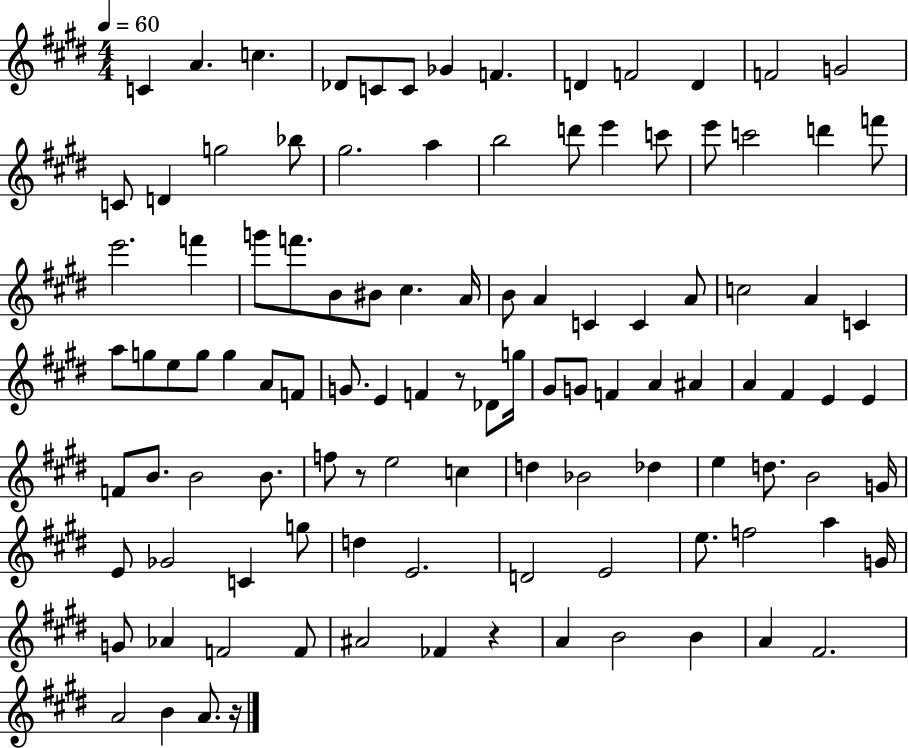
X:1
T:
M:4/4
L:1/8
Q:1/4=60
K:E
=C2 A3 =c3 | _D =C =C _G2 =F3 | =D2 =F4 =D2 | =F4 =G4 |
=C =D2 =g4 _b | g6 a2 | b4 =d' e'2 =c' | e' =c'4 =d'2 =f' |
e'6 =f'2 | =g' =f'3/2 B ^B c3 A/2 | B A2 =C2 =C2 A | =c4 A2 =C2 |
a =g e =g =g2 A =F | =G3/2 E2 =F2 z _D =g/2 | G =G =F2 A2 ^A2 | A2 F2 E2 E2 |
=F B3/2 B4 B3/2 | =f z e4 =c2 | =d2 _B4 _d2 | e2 =d3/2 B4 =G/2 |
E _G4 =C2 =g | =d2 E6 | =D4 E4 | e3/2 =f4 a2 =G/2 |
=G _A2 =F4 =F | ^A4 _F2 z2 | A2 B4 B2 | A2 F6 |
A4 B2 A3/2 z/2 |]